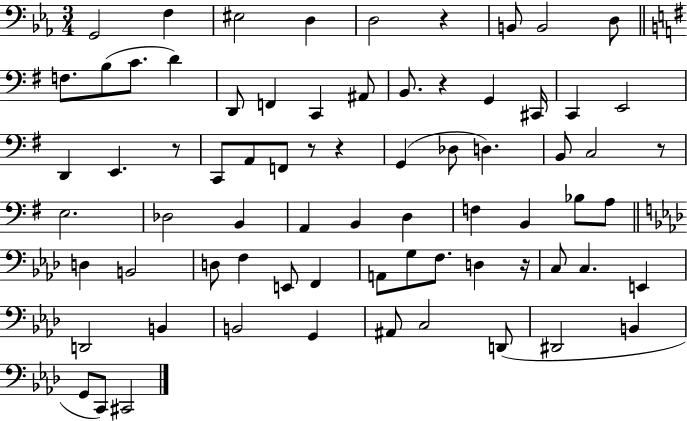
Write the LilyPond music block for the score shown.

{
  \clef bass
  \numericTimeSignature
  \time 3/4
  \key ees \major
  g,2 f4 | eis2 d4 | d2 r4 | b,8 b,2 d8 | \break \bar "||" \break \key e \minor f8. b8( c'8. d'4) | d,8 f,4 c,4 ais,8 | b,8. r4 g,4 cis,16 | c,4 e,2 | \break d,4 e,4. r8 | c,8 a,8 f,8 r8 r4 | g,4( des8 d4.) | b,8 c2 r8 | \break e2. | des2 b,4 | a,4 b,4 d4 | f4 b,4 bes8 a8 | \break \bar "||" \break \key f \minor d4 b,2 | d8 f4 e,8 f,4 | a,8 g8 f8. d4 r16 | c8 c4. e,4 | \break d,2 b,4 | b,2 g,4 | ais,8 c2 d,8( | dis,2 b,4 | \break g,8 c,8) cis,2 | \bar "|."
}